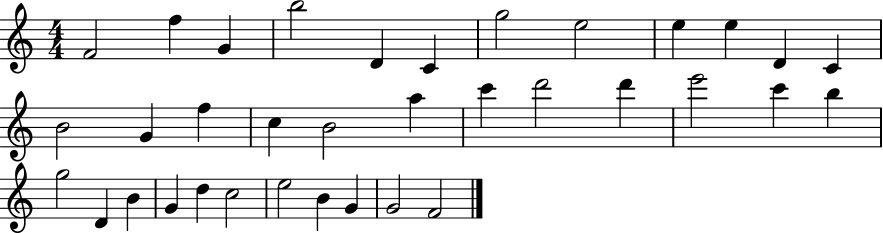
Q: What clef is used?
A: treble